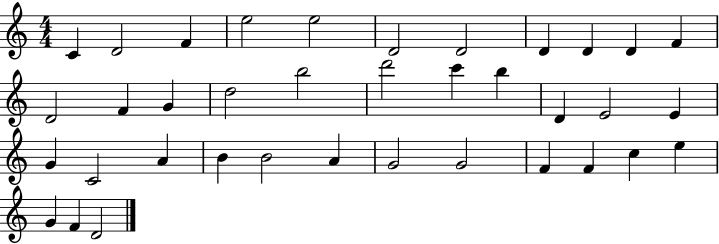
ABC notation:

X:1
T:
M:4/4
L:1/8
K:C
C2 D4 F2 | e4 e4 | D4 D4 | D2 D2 D2 F2 |
D4 F2 G2 | d4 b4 | d'4 c'2 b2 | D2 E4 E2 |
G2 C4 A2 | B2 B4 A2 | G4 G4 | F2 F2 c2 e2 |
G2 F2 D4 |]